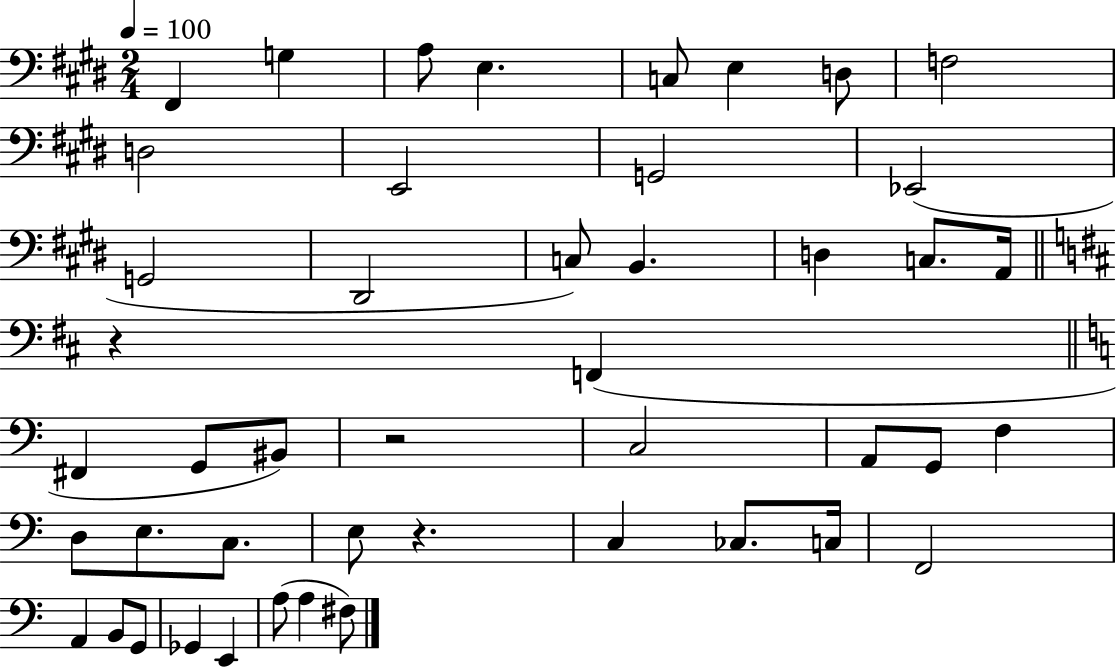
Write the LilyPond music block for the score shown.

{
  \clef bass
  \numericTimeSignature
  \time 2/4
  \key e \major
  \tempo 4 = 100
  fis,4 g4 | a8 e4. | c8 e4 d8 | f2 | \break d2 | e,2 | g,2 | ees,2( | \break g,2 | dis,2 | c8) b,4. | d4 c8. a,16 | \break \bar "||" \break \key d \major r4 f,4( | \bar "||" \break \key a \minor fis,4 g,8 bis,8) | r2 | c2 | a,8 g,8 f4 | \break d8 e8. c8. | e8 r4. | c4 ces8. c16 | f,2 | \break a,4 b,8 g,8 | ges,4 e,4 | a8( a4 fis8) | \bar "|."
}